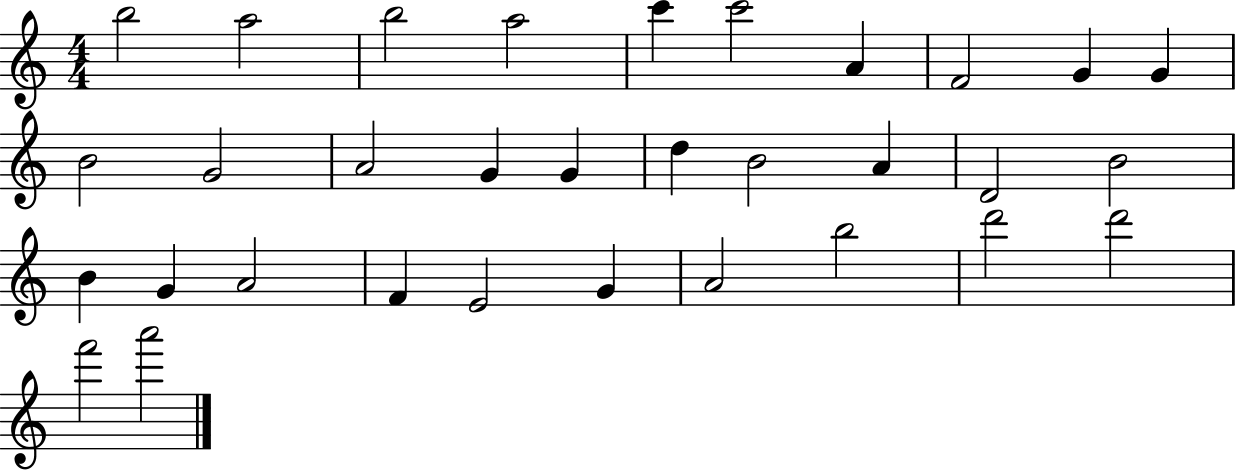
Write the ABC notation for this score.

X:1
T:
M:4/4
L:1/8
K:C
b4 a4 | b4 a4 | c'2 c'4 A2 | F4 G2 G2 |
B4 G4 | A4 G2 G2 | d2 B4 A2 | D4 B4 |
B2 G2 A4 | F2 E4 G2 | A4 b4 | d'4 d'4 |
f'4 a'4 |]